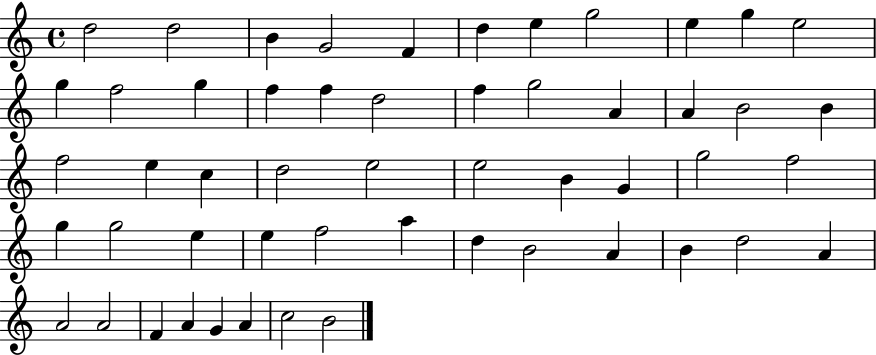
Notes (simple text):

D5/h D5/h B4/q G4/h F4/q D5/q E5/q G5/h E5/q G5/q E5/h G5/q F5/h G5/q F5/q F5/q D5/h F5/q G5/h A4/q A4/q B4/h B4/q F5/h E5/q C5/q D5/h E5/h E5/h B4/q G4/q G5/h F5/h G5/q G5/h E5/q E5/q F5/h A5/q D5/q B4/h A4/q B4/q D5/h A4/q A4/h A4/h F4/q A4/q G4/q A4/q C5/h B4/h